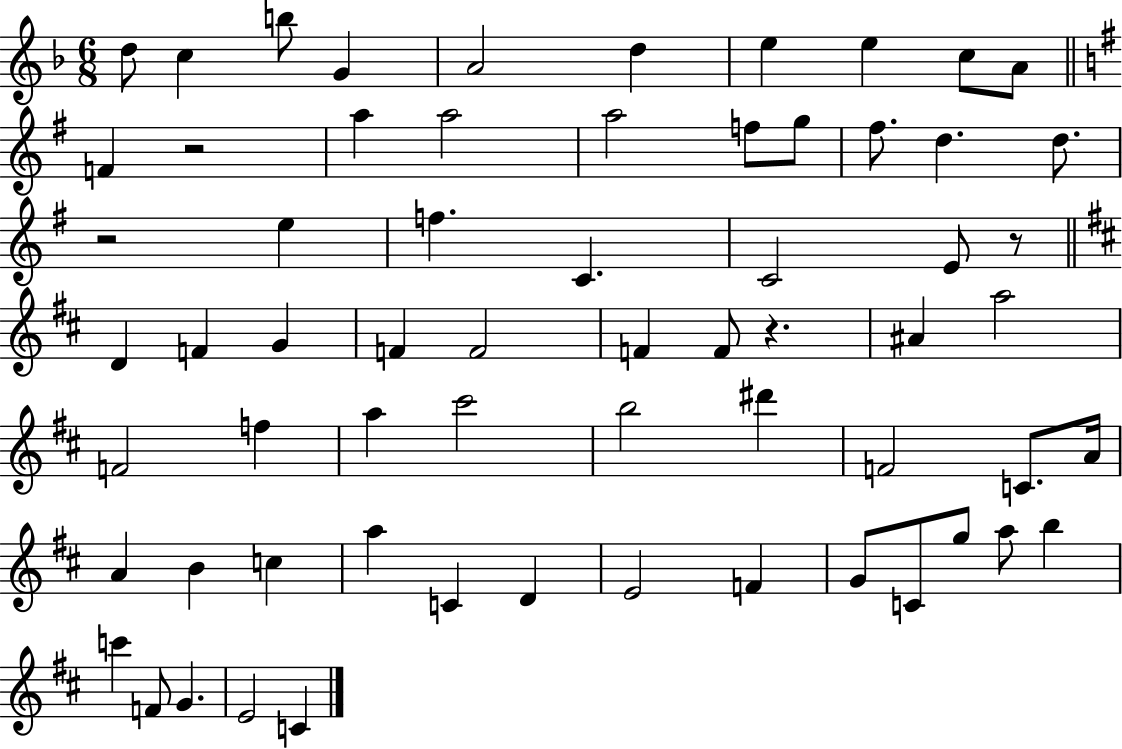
X:1
T:
M:6/8
L:1/8
K:F
d c2 =b G2 | A4 d2 | e2 e2 c A ||
K:G
=F2 z4 | a2 a4 | a4 =f g | f3/2 d3 d3/2 |
z4 e2 | =f3 C3 | C4 E z ||
K:D
D2 =F2 G2 | =F2 =F4 | =F2 =F z3 | ^A2 =a4 |
=F4 =f2 | a2 c'4 | b4 ^d'2 | =F4 =C3/2 A/2 |
A2 B2 =c2 | a2 =C2 D2 | E4 =F2 | G =C g a b2 |
=c'2 =F G3 | E4 =C2 |]